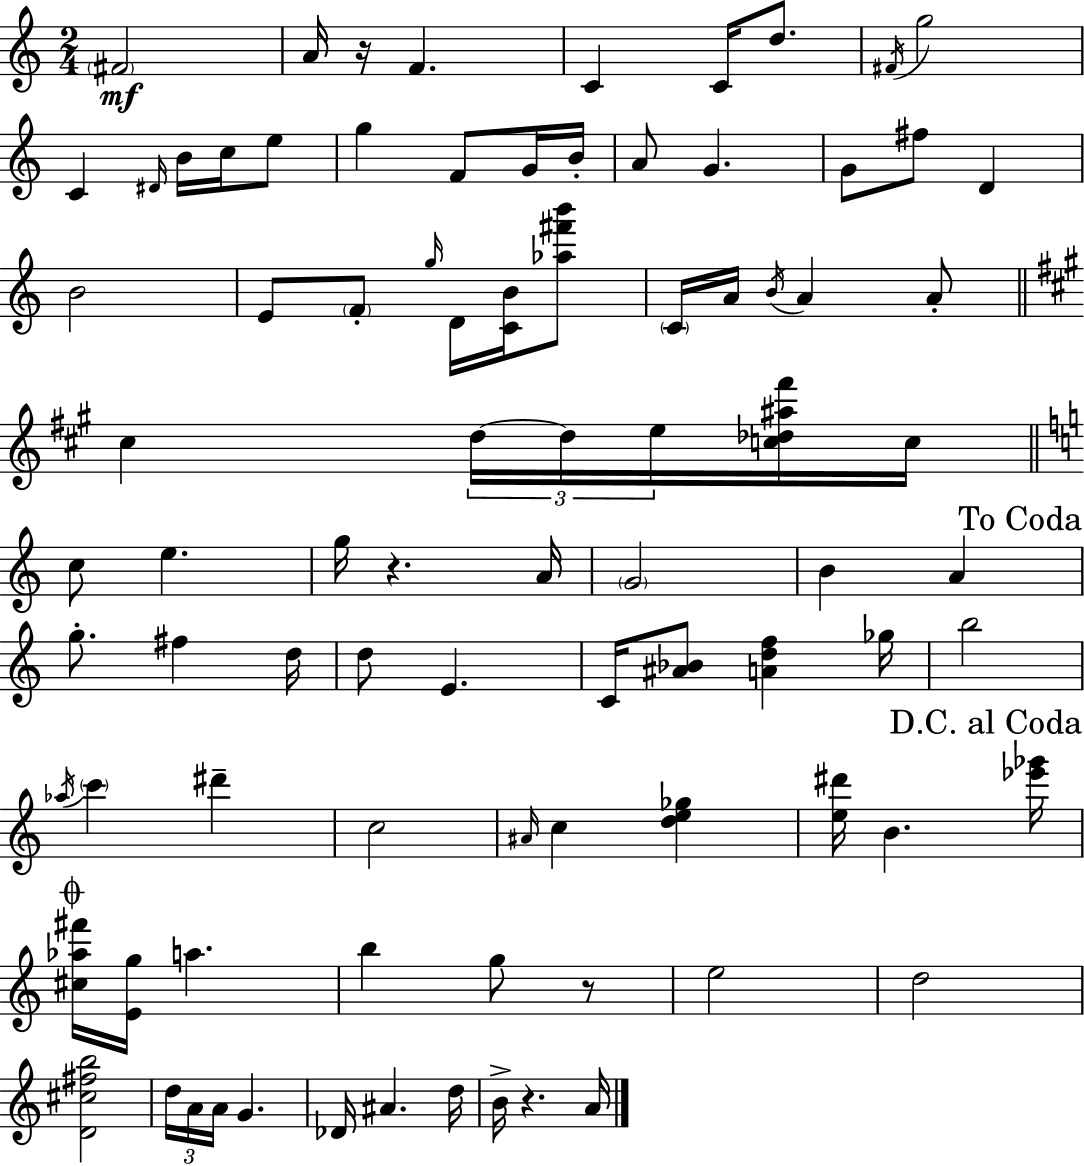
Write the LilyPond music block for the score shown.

{
  \clef treble
  \numericTimeSignature
  \time 2/4
  \key c \major
  \parenthesize fis'2\mf | a'16 r16 f'4. | c'4 c'16 d''8. | \acciaccatura { fis'16 } g''2 | \break c'4 \grace { dis'16 } b'16 c''16 e''8 | g''4 f'8 g'16 b'16-. | a'8 g'4. | g'8 fis''8 d'4 | \break b'2 | e'8 \parenthesize f'8-. \grace { g''16 } d'16 <c' b'>16 <aes'' fis''' b'''>8 | \parenthesize c'16 a'16 \acciaccatura { b'16 } a'4 a'8-. | \bar "||" \break \key a \major cis''4 \tuplet 3/2 { d''16~ d''16 e''16 } <c'' des'' ais'' fis'''>16 c''16 | \bar "||" \break \key a \minor c''8 e''4. | g''16 r4. a'16 | \parenthesize g'2 | b'4 a'4 | \break \once \override Score.RehearsalMark.break-visibility = #begin-of-line-invisible \once \override Score.RehearsalMark.self-alignment-X = #RIGHT \mark "To Coda" g''8.-. fis''4 d''16 | d''8 e'4. | c'16 <ais' bes'>8 <a' d'' f''>4 ges''16 | b''2 | \break \acciaccatura { aes''16 } \parenthesize c'''4 dis'''4-- | c''2 | \grace { ais'16 } c''4 <d'' e'' ges''>4 | <e'' dis'''>16 b'4. <ees''' ges'''>16 | \break \once \override Score.RehearsalMark.break-visibility = #begin-of-line-invisible \once \override Score.RehearsalMark.self-alignment-X = #RIGHT \mark "D.C. al Coda" <>^\markup { \musicglyph "scripts.coda" } <cis'' aes'' fis'''>16 <e' g''>16 a''4. | b''4 g''8 r8 | e''2 | d''2 | \break <d' cis'' fis'' b''>2 | \tuplet 3/2 { d''16 a'16 a'16 } g'4. | des'16 ais'4. d''16 | b'16-> r4. a'16 | \break \bar "|."
}